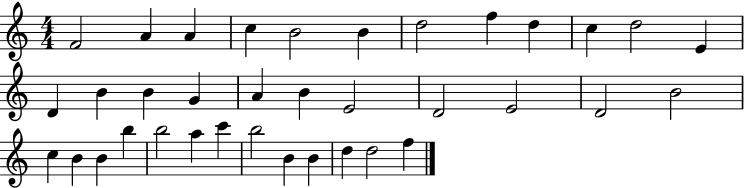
X:1
T:
M:4/4
L:1/8
K:C
F4 A2 A2 | c2 B4 B2 | d4 f2 d2 | c2 d4 E2 |
D2 B2 B2 G2 | A2 B2 E4 | D4 E4 | D4 B4 |
c2 B2 B2 b2 | b4 a2 c'2 | b4 B2 B2 | d2 d4 f2 |]